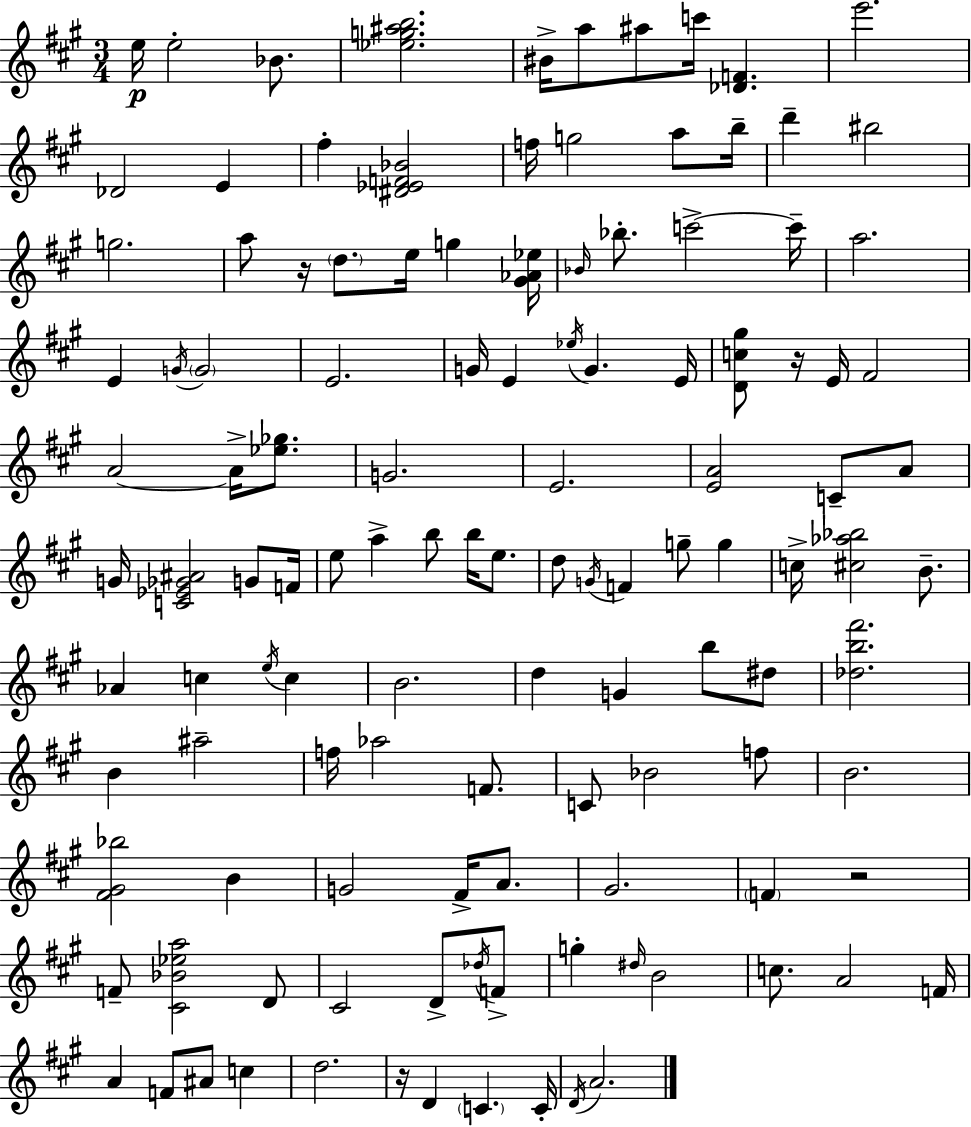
{
  \clef treble
  \numericTimeSignature
  \time 3/4
  \key a \major
  e''16\p e''2-. bes'8. | <ees'' g'' ais'' b''>2. | bis'16-> a''8 ais''8 c'''16 <des' f'>4. | e'''2. | \break des'2 e'4 | fis''4-. <dis' ees' f' bes'>2 | f''16 g''2 a''8 b''16-- | d'''4-- bis''2 | \break g''2. | a''8 r16 \parenthesize d''8. e''16 g''4 <gis' aes' ees''>16 | \grace { bes'16 } bes''8.-. c'''2->~ c'''16-- | a''2. | \break e'4 \acciaccatura { g'16 } \parenthesize g'2 | e'2. | g'16 e'4 \acciaccatura { ees''16 } g'4. e'16 | <d' c'' gis''>8 r16 e'16 fis'2 | \break a'2~ a'16-> <ees'' ges''>8. | g'2. | e'2. | <e' a'>2 c'8-- a'8 | \break g'16 <c' ees' ges' ais'>2 g'8 f'16 | e''8 a''4-> b''8 b''16 e''8. | d''8 \acciaccatura { g'16 } f'4 g''8-- g''4 | c''16-> <cis'' aes'' bes''>2 b'8.-- | \break aes'4 c''4 \acciaccatura { e''16 } c''4 | b'2. | d''4 g'4 b''8 dis''8 | <des'' b'' fis'''>2. | \break b'4 ais''2-- | f''16 aes''2 f'8. | c'8 bes'2 f''8 | b'2. | \break <fis' gis' bes''>2 b'4 | g'2 fis'16-> a'8. | gis'2. | \parenthesize f'4 r2 | \break f'8-- <cis' bes' ees'' a''>2 d'8 | cis'2 d'8-> \acciaccatura { des''16 } f'8-> | g''4-. \grace { dis''16 } b'2 | c''8. a'2 f'16 | \break a'4 f'8 ais'8 c''4 | d''2. | r16 d'4 \parenthesize c'4. c'16-. | \acciaccatura { d'16 } a'2. | \break \bar "|."
}